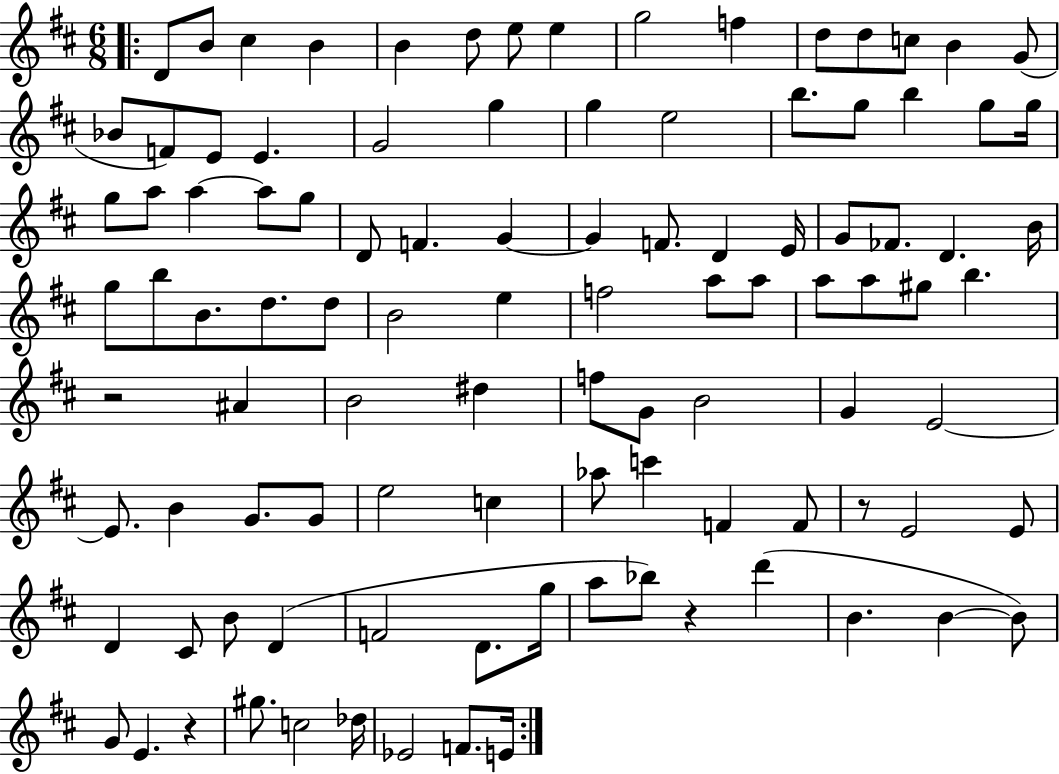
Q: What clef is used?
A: treble